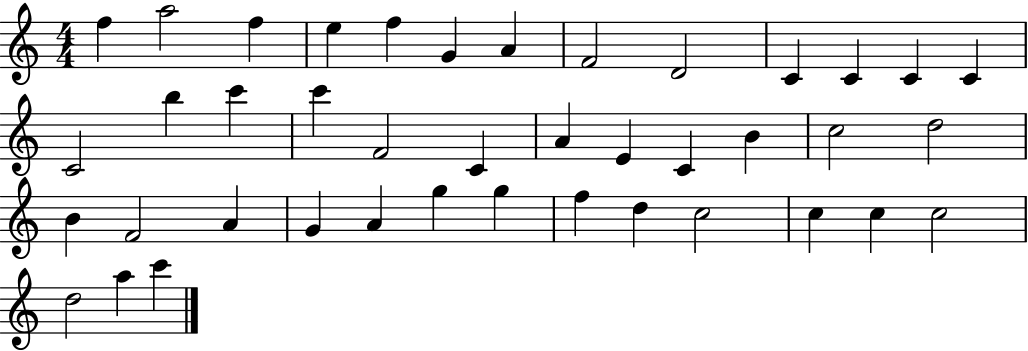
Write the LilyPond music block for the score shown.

{
  \clef treble
  \numericTimeSignature
  \time 4/4
  \key c \major
  f''4 a''2 f''4 | e''4 f''4 g'4 a'4 | f'2 d'2 | c'4 c'4 c'4 c'4 | \break c'2 b''4 c'''4 | c'''4 f'2 c'4 | a'4 e'4 c'4 b'4 | c''2 d''2 | \break b'4 f'2 a'4 | g'4 a'4 g''4 g''4 | f''4 d''4 c''2 | c''4 c''4 c''2 | \break d''2 a''4 c'''4 | \bar "|."
}